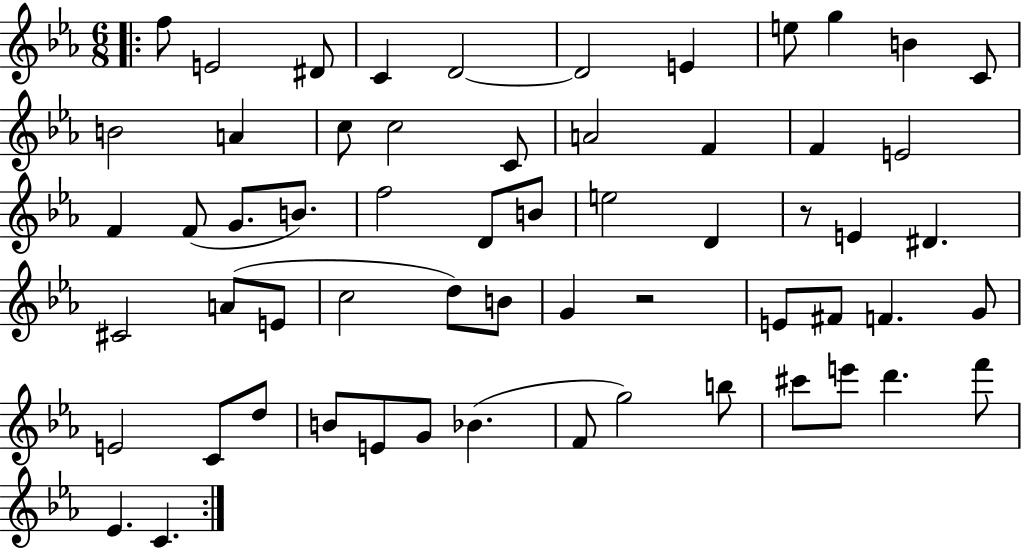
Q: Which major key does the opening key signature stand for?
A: Eb major